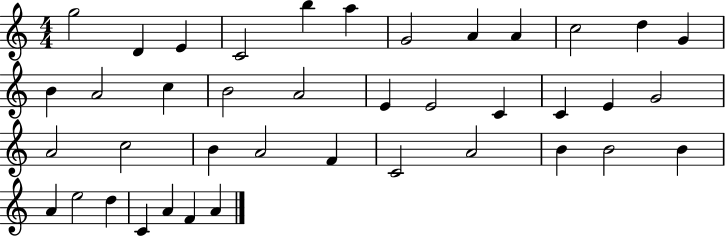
G5/h D4/q E4/q C4/h B5/q A5/q G4/h A4/q A4/q C5/h D5/q G4/q B4/q A4/h C5/q B4/h A4/h E4/q E4/h C4/q C4/q E4/q G4/h A4/h C5/h B4/q A4/h F4/q C4/h A4/h B4/q B4/h B4/q A4/q E5/h D5/q C4/q A4/q F4/q A4/q